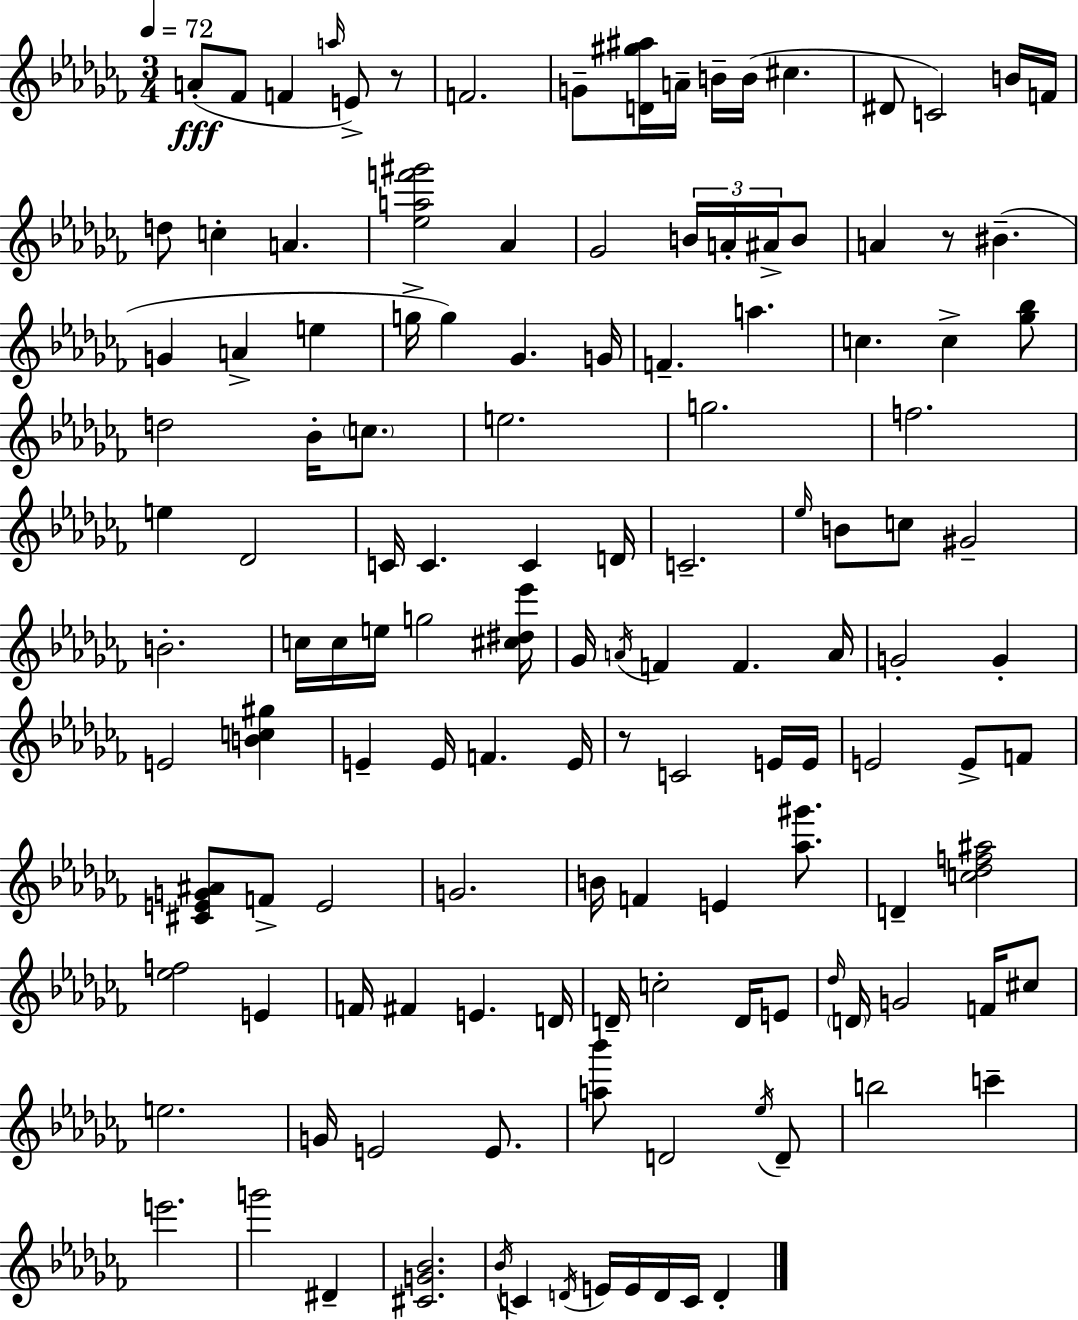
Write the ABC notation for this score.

X:1
T:
M:3/4
L:1/8
Q:1/4=72
K:Abm
(!fff!.=A F =F2 {=a/2} !accent!=E) z | =F6 | !tenuto!=G [=D^g^a]/2 !tenuto!=A/2 !tenuto!=B/2 (=B/2 ^c3 | ^D =C4) =B/2 =F/2 |
=d .=c2 =A3 | [e=a=f'^g']4 _A2 | G4 (3=B/2 .=A/2 !accent!^A/2 =B | =A2 z (!tenuto!^B3 |
=G2 !accent!=A2 =e2 | !accent!=g/2 =g2) _G3 =G/2 | !tenuto!=F3 =a3 | =c3 !accent!=c2 [gb] |
=d4 .B/2 =c3/2 | =e6 | =g6 | =f6 |
=e2 D4 | =C/2 =C3 =C2 =D/2 | !tenuto!=C6 | {e/2} =B =c !tenuto!^G4 |
.=B6 | =c/2 =c/2 =e/2 =g4 [^c^d_e']/2 | G/2 {/=A/2} =F2 =F3 =A/2 | .=G4 .=G2 |
=E4 [=B=c^g]2 | !tenuto!=E2 =E/2 =F3 =E/2 | z =C4 =E/2 =E/2 | =E4 !accent!=E =F |
[^C=E=G^A] !accent!=F =E4 | =G6 | =B/2 =F2 =E2 [a^g']3/2 | !tenuto!=D2 [=c_d=f^a]4 |
[e=f]4 =E2 | =F/2 ^F2 =E3 =D/2 | !tenuto!=D/2 .=c4 =D/2 =E | {d/2} =D/2 =G4 =F/2 ^c |
=e6 | =G/2 =E4 =E3/2 | [=ab'] =D4 {/e/2} !tenuto!=D | =b4 !tenuto!=c'2 |
=e'6 | =g'4 !tenuto!^D2 | [^C=GB]6 | {/B/2} =C2 {/=D/2} =E/2 =E/2 =D/2 =C/2 .=D2 |]